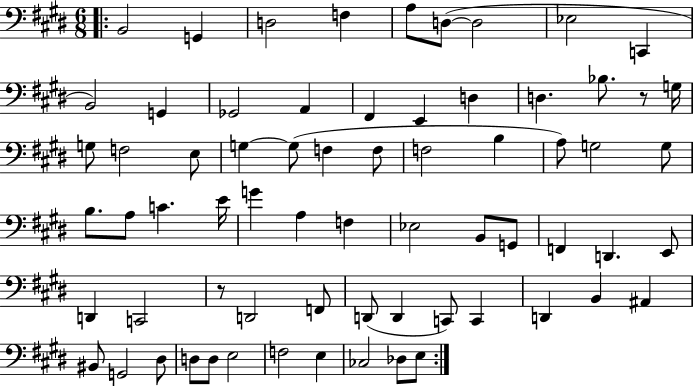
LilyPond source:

{
  \clef bass
  \numericTimeSignature
  \time 6/8
  \key e \major
  \repeat volta 2 { \bar ".|:" b,2 g,4 | d2 f4 | a8 d8~( d2 | ees2 c,4 | \break b,2) g,4 | ges,2 a,4 | fis,4 e,4 d4 | d4. bes8. r8 g16 | \break g8 f2 e8 | g4~ g8( f4 f8 | f2 b4 | a8) g2 g8 | \break b8. a8 c'4. e'16 | g'4 a4 f4 | ees2 b,8 g,8 | f,4 d,4. e,8 | \break d,4 c,2 | r8 d,2 f,8 | d,8( d,4 c,8) c,4 | d,4 b,4 ais,4 | \break bis,8 g,2 dis8 | d8 d8 e2 | f2 e4 | ces2 des8 e8 | \break }
}